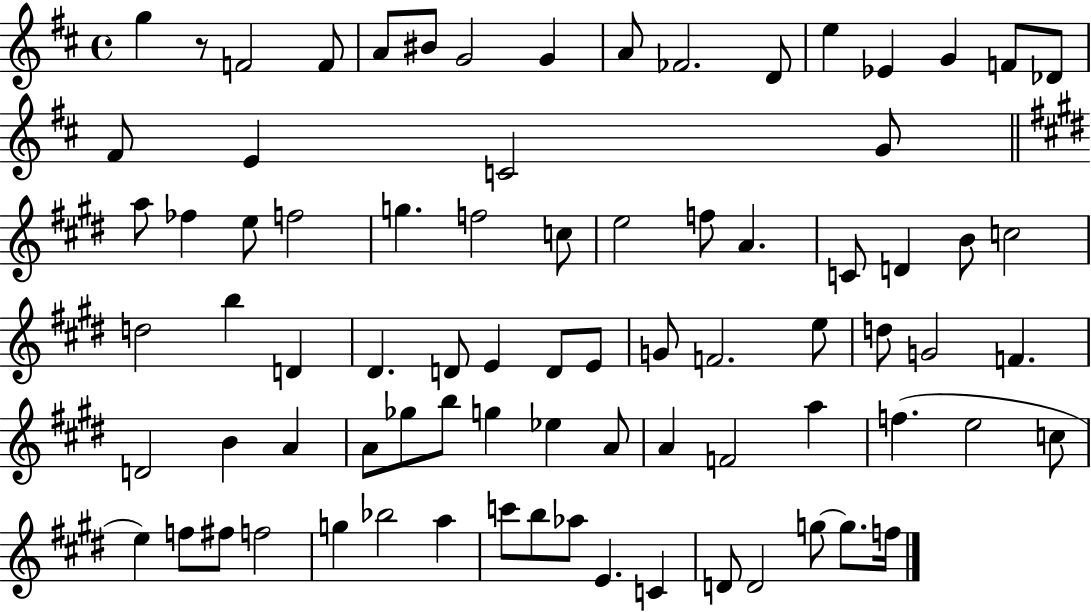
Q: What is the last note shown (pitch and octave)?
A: F5